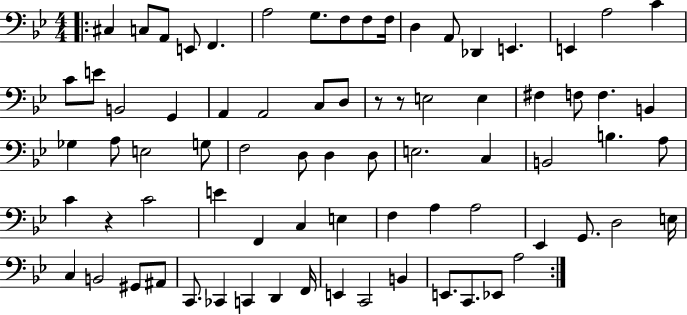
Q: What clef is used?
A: bass